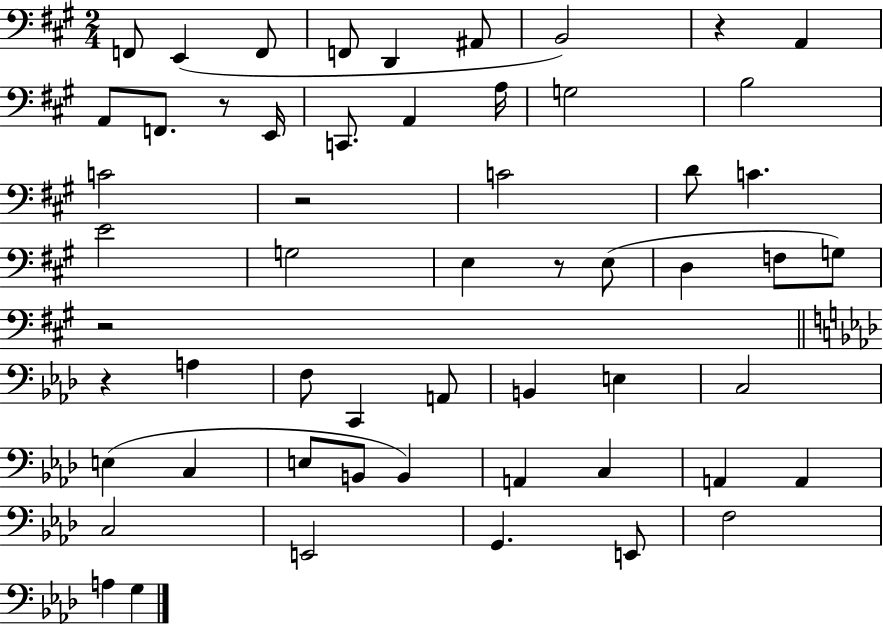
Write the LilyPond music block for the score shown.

{
  \clef bass
  \numericTimeSignature
  \time 2/4
  \key a \major
  f,8 e,4( f,8 | f,8 d,4 ais,8 | b,2) | r4 a,4 | \break a,8 f,8. r8 e,16 | c,8. a,4 a16 | g2 | b2 | \break c'2 | r2 | c'2 | d'8 c'4. | \break e'2 | g2 | e4 r8 e8( | d4 f8 g8) | \break r2 | \bar "||" \break \key aes \major r4 a4 | f8 c,4 a,8 | b,4 e4 | c2 | \break e4( c4 | e8 b,8 b,4) | a,4 c4 | a,4 a,4 | \break c2 | e,2 | g,4. e,8 | f2 | \break a4 g4 | \bar "|."
}